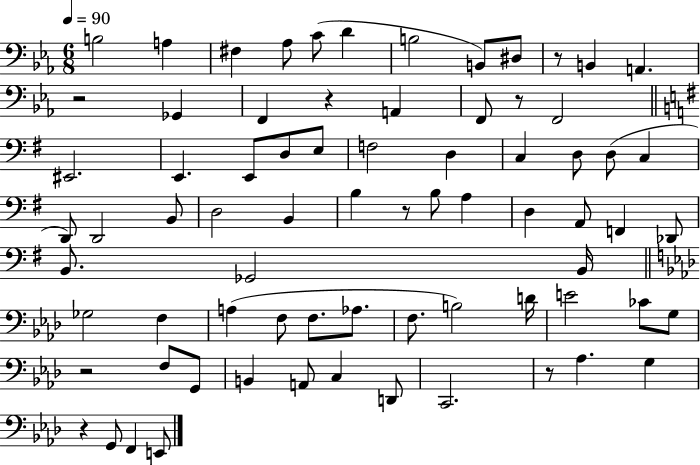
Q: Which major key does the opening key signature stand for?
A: Eb major